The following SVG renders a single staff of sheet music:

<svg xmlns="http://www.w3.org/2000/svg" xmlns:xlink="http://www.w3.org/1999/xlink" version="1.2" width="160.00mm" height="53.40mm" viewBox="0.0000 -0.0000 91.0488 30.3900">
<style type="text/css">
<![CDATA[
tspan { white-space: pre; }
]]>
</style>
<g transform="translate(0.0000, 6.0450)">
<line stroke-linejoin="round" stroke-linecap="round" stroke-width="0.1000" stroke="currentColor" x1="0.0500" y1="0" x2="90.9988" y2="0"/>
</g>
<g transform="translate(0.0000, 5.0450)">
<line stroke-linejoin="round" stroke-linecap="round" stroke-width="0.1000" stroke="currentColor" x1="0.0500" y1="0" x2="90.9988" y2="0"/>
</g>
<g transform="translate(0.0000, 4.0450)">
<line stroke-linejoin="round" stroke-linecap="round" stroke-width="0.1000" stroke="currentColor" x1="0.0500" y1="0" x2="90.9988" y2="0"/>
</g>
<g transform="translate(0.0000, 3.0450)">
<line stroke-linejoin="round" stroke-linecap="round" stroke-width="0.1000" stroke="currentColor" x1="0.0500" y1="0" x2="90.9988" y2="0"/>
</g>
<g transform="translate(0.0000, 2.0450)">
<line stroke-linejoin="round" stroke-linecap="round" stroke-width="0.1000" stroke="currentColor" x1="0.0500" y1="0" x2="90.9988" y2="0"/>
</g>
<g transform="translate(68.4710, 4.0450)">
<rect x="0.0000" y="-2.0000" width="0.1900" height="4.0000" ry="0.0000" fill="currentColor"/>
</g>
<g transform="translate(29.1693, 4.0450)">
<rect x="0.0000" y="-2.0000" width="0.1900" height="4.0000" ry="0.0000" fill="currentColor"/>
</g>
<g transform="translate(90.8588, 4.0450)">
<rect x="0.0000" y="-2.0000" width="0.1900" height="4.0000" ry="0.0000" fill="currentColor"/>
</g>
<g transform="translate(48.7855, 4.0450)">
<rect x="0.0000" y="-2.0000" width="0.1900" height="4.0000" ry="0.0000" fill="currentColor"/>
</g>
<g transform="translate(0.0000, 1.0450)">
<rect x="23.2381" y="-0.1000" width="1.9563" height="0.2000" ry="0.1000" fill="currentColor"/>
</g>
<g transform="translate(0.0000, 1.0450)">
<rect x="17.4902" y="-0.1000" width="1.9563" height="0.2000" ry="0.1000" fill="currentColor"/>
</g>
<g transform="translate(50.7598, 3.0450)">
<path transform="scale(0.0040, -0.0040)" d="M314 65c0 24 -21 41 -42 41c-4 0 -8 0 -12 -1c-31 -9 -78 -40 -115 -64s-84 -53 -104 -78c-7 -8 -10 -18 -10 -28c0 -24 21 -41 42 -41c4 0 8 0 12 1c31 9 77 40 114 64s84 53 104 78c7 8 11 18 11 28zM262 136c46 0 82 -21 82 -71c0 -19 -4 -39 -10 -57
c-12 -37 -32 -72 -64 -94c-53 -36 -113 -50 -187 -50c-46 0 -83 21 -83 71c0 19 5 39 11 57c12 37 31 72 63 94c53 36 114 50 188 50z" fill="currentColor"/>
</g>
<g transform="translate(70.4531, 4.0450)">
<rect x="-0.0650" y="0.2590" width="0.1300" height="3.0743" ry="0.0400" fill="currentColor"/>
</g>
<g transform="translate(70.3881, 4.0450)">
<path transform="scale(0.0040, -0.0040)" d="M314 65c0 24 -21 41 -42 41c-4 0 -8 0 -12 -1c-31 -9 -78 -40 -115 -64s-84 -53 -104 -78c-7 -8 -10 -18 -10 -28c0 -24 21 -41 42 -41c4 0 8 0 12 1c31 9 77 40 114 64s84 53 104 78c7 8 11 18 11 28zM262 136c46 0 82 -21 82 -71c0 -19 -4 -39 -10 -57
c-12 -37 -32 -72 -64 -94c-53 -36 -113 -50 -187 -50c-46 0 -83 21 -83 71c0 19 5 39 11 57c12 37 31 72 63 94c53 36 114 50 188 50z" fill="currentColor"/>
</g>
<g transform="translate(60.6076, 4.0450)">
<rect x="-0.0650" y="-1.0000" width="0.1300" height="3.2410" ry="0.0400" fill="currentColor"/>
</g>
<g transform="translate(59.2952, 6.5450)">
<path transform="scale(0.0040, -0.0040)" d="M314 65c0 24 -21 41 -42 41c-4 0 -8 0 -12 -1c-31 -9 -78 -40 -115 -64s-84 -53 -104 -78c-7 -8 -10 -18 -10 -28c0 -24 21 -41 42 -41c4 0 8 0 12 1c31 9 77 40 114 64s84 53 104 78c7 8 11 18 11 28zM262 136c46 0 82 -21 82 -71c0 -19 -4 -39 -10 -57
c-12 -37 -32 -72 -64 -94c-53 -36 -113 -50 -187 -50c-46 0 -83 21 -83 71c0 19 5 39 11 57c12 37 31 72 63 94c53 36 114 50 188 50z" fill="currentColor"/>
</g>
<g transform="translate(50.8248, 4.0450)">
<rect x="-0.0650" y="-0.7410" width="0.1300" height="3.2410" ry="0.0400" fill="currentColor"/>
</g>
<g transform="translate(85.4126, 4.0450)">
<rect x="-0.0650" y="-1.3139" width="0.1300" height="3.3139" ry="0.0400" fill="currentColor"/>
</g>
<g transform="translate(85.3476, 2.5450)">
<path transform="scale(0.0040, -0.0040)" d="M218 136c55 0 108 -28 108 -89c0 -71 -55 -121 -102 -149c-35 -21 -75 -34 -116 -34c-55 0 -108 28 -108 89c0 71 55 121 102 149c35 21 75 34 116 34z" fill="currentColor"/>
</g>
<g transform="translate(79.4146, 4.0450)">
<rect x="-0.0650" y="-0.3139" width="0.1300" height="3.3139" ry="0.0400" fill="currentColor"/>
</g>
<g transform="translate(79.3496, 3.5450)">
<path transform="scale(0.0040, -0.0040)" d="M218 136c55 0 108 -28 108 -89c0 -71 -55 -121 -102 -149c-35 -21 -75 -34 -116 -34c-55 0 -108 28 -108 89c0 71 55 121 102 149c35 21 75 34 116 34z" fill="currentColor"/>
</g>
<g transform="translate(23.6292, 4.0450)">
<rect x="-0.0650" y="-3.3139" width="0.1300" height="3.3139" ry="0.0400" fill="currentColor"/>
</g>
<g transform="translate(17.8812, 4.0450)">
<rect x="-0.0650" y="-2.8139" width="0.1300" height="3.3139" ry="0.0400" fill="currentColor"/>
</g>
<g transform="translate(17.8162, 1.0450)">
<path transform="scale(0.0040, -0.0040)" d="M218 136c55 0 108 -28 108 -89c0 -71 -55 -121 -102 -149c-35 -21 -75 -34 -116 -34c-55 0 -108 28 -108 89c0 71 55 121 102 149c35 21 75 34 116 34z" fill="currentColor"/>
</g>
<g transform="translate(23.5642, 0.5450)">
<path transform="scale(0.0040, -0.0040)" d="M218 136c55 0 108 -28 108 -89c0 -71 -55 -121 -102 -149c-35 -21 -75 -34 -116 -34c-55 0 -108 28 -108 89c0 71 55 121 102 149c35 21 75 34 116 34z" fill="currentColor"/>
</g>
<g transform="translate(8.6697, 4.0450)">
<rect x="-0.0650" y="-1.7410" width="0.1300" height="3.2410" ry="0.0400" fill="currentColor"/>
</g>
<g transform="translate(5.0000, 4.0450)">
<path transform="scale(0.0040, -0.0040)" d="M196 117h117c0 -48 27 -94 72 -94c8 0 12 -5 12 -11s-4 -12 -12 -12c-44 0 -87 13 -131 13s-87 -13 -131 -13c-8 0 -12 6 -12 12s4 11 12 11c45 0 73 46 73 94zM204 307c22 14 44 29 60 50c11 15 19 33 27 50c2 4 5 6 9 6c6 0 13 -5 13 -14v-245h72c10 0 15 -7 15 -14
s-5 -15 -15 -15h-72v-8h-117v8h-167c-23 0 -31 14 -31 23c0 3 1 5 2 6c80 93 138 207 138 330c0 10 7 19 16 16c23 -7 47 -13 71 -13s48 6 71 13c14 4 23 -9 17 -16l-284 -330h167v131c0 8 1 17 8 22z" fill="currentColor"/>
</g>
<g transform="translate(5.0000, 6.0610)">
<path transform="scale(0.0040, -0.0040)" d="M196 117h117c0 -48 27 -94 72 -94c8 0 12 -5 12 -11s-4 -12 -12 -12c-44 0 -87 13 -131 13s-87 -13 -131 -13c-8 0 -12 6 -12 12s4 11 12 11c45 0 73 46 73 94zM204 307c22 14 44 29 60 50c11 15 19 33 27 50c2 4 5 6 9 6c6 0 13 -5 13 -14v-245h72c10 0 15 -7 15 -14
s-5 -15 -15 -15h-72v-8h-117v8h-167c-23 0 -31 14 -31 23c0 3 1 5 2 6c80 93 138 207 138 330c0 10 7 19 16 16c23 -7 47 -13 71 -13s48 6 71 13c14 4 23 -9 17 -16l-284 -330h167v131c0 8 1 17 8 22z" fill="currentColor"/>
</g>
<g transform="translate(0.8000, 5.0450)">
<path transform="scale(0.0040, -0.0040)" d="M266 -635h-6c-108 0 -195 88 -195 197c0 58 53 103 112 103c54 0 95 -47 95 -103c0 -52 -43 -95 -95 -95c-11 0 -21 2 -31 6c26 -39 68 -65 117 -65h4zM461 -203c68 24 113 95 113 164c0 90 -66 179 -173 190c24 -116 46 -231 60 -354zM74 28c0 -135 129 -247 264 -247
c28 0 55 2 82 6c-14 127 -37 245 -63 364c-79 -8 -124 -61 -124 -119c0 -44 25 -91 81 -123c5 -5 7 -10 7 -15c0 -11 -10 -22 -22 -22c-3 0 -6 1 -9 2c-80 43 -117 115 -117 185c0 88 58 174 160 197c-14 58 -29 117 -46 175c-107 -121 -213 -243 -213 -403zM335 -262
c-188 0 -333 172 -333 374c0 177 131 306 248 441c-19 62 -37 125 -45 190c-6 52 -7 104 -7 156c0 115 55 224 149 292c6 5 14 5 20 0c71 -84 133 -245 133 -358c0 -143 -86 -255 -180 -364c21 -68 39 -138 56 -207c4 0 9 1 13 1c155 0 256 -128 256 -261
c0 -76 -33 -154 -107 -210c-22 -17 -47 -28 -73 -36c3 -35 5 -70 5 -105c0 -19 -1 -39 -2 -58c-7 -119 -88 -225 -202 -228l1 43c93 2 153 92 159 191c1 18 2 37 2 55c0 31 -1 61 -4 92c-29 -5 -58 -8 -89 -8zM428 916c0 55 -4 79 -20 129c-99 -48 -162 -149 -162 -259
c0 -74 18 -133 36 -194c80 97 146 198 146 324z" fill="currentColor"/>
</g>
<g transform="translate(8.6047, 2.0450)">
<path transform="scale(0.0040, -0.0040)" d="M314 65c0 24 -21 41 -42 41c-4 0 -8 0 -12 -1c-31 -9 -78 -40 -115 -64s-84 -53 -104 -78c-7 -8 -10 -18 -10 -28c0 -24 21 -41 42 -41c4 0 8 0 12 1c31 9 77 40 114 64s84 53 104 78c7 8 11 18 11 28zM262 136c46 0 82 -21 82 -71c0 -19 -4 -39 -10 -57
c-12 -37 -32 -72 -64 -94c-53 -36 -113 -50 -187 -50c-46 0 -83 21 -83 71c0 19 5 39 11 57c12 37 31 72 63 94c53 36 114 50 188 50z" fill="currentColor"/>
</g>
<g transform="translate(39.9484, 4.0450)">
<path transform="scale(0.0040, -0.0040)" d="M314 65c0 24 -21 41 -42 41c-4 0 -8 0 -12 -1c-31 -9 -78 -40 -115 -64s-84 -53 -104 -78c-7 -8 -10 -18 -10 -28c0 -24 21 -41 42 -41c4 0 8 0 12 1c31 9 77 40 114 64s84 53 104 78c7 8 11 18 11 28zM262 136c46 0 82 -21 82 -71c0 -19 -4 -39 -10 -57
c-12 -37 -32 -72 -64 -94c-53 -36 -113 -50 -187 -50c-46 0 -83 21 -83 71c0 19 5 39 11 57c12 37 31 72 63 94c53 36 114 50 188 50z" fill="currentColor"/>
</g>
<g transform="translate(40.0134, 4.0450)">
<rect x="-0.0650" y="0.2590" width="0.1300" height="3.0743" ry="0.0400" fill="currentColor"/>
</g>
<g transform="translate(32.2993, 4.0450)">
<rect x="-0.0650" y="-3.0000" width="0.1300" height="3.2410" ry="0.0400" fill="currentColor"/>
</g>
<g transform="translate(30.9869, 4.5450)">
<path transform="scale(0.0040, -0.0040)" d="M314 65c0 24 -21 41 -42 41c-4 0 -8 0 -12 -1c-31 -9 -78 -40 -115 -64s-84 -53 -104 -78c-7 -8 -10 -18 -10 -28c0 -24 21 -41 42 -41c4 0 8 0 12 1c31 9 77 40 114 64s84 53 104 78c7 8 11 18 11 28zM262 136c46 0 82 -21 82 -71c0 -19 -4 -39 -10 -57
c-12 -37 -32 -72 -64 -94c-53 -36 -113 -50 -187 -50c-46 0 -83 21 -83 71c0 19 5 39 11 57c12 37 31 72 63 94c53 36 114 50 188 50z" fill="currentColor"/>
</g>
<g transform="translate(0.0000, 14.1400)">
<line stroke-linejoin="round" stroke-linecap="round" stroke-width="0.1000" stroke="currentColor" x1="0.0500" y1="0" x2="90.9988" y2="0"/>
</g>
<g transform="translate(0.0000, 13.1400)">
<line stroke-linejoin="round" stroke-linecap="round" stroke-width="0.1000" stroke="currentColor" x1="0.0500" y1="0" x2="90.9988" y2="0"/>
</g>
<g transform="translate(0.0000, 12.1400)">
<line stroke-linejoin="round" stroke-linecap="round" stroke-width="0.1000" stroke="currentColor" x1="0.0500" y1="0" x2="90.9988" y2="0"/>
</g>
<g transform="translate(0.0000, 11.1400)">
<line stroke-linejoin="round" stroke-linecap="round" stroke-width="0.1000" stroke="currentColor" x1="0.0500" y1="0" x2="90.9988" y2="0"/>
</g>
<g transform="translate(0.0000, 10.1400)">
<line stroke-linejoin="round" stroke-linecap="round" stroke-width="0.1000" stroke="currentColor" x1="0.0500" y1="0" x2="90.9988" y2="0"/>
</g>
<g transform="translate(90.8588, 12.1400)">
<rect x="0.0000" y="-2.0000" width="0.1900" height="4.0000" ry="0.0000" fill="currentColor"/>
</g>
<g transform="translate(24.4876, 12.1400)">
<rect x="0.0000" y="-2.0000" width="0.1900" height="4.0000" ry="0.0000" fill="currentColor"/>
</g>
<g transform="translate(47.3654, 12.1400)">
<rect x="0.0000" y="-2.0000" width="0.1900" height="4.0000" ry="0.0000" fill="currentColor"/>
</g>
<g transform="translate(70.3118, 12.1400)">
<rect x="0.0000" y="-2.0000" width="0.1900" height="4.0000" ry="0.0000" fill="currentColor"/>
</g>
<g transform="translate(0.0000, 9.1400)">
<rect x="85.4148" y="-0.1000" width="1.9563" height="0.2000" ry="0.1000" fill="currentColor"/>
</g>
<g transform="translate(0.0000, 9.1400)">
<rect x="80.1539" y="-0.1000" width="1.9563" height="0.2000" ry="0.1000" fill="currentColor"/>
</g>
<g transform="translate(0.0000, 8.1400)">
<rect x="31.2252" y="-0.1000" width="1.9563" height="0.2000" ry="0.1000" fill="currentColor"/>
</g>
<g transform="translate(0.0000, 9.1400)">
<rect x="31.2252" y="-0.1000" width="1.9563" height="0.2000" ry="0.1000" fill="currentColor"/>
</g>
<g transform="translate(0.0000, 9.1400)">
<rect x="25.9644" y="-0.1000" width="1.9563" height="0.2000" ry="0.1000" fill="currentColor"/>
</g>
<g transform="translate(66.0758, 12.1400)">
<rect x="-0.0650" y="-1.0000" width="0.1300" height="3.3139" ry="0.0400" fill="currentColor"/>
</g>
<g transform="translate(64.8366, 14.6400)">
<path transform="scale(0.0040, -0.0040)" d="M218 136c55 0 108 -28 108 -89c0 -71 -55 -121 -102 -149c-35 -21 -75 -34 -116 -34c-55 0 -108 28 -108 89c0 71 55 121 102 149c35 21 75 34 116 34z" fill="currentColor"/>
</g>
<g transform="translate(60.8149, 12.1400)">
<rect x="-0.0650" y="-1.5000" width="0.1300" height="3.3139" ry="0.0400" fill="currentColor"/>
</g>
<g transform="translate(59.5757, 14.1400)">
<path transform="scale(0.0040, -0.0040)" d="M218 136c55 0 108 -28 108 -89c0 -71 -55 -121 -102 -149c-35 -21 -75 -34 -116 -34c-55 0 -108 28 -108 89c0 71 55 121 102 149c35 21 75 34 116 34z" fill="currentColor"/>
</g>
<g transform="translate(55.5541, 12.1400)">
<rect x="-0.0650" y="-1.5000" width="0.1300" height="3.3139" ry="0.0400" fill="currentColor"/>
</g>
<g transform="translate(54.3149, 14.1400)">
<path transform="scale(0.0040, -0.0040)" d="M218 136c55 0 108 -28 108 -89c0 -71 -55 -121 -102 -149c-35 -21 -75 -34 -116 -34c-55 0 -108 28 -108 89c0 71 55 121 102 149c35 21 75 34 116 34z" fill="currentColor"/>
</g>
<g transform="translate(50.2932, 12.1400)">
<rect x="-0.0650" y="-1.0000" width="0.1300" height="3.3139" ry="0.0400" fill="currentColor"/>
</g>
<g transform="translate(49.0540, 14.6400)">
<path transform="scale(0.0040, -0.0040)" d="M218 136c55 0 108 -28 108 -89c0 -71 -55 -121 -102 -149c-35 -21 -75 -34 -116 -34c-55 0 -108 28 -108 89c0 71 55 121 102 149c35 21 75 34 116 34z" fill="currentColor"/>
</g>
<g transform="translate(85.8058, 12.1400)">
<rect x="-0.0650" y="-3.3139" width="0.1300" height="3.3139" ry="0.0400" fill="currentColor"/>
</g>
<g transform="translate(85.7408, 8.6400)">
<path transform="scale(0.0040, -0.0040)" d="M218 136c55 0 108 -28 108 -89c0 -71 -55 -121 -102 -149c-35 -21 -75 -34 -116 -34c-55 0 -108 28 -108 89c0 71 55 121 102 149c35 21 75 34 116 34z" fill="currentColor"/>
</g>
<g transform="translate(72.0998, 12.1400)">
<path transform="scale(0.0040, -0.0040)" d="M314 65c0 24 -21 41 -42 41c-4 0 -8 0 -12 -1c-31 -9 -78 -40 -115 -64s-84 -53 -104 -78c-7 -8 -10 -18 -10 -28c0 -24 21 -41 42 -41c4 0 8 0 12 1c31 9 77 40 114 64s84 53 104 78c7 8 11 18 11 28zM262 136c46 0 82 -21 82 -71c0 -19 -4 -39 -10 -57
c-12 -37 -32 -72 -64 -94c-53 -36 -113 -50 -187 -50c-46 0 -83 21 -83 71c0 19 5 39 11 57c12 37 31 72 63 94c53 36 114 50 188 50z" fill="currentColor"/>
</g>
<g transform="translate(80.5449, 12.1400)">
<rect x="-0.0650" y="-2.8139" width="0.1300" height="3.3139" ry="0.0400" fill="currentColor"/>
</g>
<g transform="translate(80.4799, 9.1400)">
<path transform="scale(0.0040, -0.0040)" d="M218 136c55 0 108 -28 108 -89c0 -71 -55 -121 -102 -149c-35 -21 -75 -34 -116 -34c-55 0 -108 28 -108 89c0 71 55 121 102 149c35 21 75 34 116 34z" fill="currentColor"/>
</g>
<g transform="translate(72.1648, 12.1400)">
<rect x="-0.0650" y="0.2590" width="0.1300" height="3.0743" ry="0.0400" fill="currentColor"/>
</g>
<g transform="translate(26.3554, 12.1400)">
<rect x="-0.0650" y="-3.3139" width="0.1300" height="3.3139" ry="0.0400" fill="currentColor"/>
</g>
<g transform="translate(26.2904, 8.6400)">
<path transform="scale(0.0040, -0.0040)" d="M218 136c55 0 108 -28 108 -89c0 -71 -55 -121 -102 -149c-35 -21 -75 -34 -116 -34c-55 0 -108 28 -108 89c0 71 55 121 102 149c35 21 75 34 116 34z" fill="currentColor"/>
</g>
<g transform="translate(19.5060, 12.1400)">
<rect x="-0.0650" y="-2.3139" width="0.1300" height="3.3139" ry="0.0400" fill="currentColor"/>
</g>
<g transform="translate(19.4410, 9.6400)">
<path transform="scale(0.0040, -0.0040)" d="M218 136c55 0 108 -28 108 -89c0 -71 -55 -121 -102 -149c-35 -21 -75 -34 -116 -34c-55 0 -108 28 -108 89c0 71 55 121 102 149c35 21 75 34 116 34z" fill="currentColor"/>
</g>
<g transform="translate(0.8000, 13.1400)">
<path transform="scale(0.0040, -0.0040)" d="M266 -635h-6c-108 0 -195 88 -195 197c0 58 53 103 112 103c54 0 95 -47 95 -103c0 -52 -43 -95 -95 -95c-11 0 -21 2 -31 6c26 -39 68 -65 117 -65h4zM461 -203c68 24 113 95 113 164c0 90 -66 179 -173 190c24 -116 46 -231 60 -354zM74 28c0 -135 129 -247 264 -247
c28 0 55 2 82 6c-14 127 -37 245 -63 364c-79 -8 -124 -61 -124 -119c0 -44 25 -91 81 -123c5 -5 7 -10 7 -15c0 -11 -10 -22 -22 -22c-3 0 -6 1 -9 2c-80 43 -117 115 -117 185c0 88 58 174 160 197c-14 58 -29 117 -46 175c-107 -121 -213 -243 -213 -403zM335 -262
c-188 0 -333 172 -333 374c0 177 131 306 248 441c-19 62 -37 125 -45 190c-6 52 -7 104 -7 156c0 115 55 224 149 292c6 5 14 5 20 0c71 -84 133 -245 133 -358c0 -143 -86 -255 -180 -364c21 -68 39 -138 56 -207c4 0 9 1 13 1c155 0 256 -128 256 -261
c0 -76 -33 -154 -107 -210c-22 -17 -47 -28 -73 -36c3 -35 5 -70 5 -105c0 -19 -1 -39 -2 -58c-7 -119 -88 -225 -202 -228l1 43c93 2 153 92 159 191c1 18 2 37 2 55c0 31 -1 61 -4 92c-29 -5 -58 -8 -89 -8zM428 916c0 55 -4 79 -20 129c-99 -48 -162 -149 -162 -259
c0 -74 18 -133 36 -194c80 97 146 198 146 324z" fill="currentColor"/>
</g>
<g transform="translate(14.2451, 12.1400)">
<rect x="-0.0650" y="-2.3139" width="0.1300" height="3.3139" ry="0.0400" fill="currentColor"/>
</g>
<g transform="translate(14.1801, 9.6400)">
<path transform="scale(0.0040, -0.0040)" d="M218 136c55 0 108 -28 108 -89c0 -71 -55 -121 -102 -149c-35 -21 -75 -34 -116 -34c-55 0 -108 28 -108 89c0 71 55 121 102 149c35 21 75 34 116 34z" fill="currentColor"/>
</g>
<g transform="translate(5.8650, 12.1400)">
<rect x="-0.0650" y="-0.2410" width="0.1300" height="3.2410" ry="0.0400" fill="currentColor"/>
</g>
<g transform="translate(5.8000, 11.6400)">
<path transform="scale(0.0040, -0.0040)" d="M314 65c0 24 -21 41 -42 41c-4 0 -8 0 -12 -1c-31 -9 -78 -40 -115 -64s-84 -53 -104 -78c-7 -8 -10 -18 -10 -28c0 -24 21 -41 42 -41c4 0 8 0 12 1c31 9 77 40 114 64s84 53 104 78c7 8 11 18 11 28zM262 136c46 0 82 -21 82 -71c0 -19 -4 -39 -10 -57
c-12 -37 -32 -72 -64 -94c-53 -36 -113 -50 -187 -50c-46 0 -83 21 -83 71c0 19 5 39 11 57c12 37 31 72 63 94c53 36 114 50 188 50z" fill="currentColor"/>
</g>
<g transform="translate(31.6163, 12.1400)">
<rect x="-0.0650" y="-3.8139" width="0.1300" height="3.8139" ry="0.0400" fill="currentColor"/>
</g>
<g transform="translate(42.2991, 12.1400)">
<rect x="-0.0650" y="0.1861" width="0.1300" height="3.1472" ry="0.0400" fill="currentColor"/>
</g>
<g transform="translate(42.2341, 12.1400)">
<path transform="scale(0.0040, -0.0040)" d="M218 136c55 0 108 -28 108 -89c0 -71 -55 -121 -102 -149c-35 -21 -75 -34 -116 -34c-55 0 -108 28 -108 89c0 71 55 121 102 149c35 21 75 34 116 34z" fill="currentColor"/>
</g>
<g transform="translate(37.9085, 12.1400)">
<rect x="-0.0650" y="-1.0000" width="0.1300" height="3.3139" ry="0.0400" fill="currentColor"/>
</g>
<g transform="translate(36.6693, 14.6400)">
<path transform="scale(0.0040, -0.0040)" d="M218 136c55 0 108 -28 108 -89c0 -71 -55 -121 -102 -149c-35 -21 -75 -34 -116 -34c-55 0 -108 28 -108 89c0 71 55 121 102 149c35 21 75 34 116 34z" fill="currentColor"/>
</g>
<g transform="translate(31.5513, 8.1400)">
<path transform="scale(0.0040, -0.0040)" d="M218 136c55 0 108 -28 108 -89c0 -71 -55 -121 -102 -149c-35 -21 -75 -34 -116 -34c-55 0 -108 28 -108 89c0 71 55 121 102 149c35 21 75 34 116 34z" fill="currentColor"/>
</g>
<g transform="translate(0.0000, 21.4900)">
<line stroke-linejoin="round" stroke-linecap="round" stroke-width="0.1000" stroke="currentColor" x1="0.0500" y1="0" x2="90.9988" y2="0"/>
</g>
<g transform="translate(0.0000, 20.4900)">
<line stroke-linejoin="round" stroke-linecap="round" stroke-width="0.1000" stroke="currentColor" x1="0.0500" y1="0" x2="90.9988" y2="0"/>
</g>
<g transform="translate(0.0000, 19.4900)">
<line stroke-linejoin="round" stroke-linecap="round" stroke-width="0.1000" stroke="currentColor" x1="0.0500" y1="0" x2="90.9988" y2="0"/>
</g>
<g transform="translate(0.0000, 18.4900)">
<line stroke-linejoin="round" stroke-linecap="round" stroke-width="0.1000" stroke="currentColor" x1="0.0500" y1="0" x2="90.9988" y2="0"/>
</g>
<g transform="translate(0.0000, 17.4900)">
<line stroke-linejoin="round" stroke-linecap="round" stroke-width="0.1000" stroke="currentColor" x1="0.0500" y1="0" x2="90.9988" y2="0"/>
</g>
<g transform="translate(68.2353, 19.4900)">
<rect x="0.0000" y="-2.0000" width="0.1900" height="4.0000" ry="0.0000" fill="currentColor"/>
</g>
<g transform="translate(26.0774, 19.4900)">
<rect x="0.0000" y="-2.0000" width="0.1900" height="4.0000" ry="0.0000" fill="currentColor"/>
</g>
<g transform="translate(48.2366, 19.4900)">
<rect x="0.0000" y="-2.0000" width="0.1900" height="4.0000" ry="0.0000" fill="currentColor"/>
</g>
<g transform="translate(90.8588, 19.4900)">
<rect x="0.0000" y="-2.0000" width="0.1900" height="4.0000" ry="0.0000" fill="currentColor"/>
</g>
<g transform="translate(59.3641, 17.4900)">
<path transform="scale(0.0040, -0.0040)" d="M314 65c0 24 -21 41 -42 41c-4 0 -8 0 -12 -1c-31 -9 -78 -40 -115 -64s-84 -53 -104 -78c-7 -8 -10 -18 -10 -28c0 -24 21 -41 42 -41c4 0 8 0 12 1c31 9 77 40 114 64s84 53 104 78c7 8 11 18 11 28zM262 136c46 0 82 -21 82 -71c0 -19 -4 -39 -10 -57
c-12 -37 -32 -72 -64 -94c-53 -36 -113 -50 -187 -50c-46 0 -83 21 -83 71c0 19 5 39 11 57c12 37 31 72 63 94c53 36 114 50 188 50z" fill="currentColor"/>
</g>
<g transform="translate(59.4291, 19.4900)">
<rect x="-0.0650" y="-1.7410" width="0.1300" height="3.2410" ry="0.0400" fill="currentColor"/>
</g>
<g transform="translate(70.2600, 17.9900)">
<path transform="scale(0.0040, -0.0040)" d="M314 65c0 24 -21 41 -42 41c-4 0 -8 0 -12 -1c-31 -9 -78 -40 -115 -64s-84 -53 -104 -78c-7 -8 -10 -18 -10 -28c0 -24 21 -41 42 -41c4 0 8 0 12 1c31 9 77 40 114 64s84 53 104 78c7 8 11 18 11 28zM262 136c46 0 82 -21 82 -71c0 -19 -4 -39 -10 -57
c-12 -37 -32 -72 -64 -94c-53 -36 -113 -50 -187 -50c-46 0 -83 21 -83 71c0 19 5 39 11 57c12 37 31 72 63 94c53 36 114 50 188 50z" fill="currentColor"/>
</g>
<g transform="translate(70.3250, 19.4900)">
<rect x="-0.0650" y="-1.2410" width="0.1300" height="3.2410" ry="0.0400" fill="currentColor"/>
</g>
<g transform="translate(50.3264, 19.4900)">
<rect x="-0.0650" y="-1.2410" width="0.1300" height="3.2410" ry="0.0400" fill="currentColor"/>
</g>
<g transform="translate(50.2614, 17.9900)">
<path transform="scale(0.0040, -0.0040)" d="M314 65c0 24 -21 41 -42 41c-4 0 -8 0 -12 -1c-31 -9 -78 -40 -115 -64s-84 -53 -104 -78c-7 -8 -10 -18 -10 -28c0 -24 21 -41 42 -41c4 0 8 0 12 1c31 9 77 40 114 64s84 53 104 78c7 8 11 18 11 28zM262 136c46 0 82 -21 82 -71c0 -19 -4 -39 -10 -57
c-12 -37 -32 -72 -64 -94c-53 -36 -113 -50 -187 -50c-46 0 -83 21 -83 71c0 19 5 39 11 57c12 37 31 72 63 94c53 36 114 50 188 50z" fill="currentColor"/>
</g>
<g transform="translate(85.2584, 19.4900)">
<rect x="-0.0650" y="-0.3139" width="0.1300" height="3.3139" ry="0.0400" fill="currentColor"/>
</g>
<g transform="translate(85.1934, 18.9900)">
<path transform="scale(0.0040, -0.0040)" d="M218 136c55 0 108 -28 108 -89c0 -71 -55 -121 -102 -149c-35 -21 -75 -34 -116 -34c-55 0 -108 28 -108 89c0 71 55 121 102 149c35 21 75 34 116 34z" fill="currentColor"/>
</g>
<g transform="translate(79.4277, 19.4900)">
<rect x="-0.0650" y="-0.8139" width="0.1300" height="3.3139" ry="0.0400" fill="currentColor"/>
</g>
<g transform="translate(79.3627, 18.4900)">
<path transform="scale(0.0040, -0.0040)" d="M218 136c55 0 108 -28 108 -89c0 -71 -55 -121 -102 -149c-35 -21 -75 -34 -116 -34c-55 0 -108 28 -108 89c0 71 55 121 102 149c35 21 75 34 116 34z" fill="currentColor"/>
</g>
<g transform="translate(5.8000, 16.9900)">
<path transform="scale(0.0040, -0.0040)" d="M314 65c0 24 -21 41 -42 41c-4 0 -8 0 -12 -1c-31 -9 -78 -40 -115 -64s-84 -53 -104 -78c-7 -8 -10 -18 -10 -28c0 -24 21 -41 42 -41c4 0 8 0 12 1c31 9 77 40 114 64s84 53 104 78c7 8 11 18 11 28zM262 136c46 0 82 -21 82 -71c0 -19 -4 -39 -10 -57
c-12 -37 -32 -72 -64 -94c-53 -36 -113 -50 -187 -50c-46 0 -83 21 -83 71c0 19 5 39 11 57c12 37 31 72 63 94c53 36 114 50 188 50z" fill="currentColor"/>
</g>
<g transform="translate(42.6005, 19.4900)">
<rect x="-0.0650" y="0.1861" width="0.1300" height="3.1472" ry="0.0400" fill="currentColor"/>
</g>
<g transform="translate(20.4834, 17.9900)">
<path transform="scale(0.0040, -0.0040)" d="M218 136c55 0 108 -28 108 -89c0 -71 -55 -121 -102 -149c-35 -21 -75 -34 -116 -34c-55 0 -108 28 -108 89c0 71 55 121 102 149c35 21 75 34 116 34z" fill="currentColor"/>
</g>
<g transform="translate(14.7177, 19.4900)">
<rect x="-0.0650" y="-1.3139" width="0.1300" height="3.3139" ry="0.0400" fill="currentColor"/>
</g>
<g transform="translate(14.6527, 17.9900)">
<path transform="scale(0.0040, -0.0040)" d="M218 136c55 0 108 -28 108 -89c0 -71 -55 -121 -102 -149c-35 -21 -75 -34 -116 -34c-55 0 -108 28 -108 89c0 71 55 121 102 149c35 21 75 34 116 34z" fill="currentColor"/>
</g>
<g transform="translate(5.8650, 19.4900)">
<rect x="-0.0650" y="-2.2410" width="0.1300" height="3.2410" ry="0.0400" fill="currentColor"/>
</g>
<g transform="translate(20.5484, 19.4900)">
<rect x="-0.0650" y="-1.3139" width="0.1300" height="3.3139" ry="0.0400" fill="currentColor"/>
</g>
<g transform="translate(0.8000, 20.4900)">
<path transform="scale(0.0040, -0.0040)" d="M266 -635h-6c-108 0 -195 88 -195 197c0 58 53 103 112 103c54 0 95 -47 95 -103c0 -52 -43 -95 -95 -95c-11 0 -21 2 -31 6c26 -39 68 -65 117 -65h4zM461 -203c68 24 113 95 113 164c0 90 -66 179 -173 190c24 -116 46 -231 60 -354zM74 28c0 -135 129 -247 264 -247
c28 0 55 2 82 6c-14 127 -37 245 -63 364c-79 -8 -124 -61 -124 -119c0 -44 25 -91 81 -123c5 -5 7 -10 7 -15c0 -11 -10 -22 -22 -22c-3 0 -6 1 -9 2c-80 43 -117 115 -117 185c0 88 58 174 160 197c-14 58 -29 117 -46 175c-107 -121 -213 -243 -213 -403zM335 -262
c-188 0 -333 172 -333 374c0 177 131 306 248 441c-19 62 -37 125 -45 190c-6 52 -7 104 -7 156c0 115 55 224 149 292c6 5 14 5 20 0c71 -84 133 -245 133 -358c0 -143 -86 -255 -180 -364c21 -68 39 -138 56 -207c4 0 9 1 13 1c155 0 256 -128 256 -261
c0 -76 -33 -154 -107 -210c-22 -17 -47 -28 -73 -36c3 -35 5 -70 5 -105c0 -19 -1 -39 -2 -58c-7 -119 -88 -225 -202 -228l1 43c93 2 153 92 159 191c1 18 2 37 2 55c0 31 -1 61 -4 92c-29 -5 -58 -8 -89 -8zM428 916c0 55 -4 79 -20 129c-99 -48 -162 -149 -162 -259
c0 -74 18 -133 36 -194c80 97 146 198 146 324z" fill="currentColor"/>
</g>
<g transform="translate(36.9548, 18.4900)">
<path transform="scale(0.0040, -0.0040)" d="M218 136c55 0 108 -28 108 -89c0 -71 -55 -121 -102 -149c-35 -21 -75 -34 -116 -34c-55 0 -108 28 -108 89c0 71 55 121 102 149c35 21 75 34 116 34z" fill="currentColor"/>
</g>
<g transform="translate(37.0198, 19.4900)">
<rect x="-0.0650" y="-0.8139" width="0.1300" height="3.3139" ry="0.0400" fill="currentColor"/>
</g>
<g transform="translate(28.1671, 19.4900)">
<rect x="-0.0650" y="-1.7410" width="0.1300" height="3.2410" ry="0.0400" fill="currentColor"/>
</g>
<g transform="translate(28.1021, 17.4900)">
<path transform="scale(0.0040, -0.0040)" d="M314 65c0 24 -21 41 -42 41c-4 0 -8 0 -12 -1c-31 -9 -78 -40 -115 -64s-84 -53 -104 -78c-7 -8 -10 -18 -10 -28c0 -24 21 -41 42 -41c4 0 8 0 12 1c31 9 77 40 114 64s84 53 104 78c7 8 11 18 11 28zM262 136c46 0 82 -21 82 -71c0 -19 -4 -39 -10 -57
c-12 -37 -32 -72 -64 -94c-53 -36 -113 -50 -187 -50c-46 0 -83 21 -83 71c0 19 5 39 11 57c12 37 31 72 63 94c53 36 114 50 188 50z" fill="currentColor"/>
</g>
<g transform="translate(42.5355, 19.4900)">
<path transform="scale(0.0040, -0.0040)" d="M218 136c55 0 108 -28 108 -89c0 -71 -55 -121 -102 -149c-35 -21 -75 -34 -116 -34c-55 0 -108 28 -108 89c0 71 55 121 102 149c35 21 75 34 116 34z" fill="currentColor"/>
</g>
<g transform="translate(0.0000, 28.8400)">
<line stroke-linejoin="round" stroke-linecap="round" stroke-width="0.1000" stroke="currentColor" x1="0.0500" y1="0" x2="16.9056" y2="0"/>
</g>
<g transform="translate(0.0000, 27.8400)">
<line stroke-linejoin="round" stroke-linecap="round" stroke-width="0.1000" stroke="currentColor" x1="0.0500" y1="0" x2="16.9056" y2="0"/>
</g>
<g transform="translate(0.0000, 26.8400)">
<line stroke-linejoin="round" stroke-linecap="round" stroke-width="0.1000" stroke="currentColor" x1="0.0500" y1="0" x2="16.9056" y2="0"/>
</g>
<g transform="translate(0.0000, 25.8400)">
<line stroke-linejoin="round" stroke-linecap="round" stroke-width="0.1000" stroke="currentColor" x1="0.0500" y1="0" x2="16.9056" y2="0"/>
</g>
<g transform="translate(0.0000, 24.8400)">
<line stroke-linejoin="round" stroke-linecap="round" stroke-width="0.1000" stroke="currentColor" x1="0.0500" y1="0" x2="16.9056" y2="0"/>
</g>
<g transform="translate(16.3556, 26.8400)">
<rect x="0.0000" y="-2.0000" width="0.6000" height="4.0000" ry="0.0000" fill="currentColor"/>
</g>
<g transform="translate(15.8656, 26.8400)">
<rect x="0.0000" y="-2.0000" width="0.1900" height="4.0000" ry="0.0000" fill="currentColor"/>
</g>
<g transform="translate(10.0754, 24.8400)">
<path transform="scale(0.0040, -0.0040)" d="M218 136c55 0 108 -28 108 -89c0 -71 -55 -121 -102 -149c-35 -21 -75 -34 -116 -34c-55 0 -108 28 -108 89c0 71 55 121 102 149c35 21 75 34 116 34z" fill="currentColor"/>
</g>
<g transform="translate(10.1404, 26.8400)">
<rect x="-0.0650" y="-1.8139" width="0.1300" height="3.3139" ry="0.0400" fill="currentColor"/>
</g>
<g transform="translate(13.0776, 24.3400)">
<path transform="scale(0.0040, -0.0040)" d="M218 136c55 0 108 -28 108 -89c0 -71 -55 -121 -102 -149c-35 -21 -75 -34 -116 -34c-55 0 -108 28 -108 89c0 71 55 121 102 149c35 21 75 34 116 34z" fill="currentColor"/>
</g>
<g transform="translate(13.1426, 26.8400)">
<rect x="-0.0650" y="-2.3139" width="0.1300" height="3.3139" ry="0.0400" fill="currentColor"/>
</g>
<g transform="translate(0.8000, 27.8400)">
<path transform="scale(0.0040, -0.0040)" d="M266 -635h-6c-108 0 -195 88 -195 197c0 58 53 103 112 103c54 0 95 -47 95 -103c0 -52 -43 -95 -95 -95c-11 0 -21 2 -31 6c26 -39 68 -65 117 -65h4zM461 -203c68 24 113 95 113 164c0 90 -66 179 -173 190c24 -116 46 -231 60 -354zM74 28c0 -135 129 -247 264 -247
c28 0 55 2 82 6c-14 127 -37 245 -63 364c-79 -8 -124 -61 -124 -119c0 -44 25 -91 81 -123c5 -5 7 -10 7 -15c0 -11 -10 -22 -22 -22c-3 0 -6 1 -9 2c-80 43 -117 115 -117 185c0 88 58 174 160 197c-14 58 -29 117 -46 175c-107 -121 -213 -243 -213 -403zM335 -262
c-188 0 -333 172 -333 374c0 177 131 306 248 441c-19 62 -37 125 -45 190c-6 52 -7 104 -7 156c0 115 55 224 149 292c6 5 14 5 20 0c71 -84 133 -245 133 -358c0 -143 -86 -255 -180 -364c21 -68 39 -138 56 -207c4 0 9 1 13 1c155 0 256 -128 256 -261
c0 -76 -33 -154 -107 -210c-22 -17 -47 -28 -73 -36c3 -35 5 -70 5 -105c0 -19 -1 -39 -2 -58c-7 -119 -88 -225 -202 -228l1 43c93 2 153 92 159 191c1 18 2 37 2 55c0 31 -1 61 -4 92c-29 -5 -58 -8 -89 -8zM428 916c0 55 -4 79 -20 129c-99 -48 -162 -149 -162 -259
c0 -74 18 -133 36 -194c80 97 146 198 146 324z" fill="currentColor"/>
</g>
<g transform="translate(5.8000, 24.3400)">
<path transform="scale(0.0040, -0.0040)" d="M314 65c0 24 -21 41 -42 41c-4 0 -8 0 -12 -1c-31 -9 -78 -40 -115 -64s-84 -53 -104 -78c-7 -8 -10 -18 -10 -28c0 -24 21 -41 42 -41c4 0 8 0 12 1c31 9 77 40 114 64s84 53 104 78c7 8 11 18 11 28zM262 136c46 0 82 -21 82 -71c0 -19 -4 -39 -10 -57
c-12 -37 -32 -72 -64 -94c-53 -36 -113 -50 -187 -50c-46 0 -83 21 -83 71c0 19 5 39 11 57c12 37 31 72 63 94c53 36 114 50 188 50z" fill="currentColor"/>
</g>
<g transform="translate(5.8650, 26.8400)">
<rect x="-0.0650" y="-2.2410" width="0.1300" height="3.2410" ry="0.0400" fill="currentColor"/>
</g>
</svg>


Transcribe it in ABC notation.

X:1
T:
M:4/4
L:1/8
K:C
f4 a2 b2 | A4 B4 | d4 D4 | B4 c2 e2 |
c4 g2 g2 | b2 c'2 D2 B2 | D2 E2 E2 D2 | B4 a2 b2 |
g4 e2 e2 | f4 d2 B2 | e4 f4 | e4 d2 c2 |
g4 f2 g2 |]